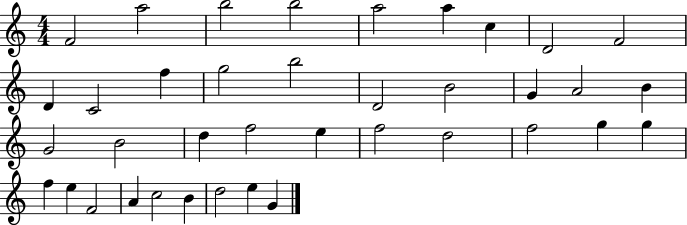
F4/h A5/h B5/h B5/h A5/h A5/q C5/q D4/h F4/h D4/q C4/h F5/q G5/h B5/h D4/h B4/h G4/q A4/h B4/q G4/h B4/h D5/q F5/h E5/q F5/h D5/h F5/h G5/q G5/q F5/q E5/q F4/h A4/q C5/h B4/q D5/h E5/q G4/q